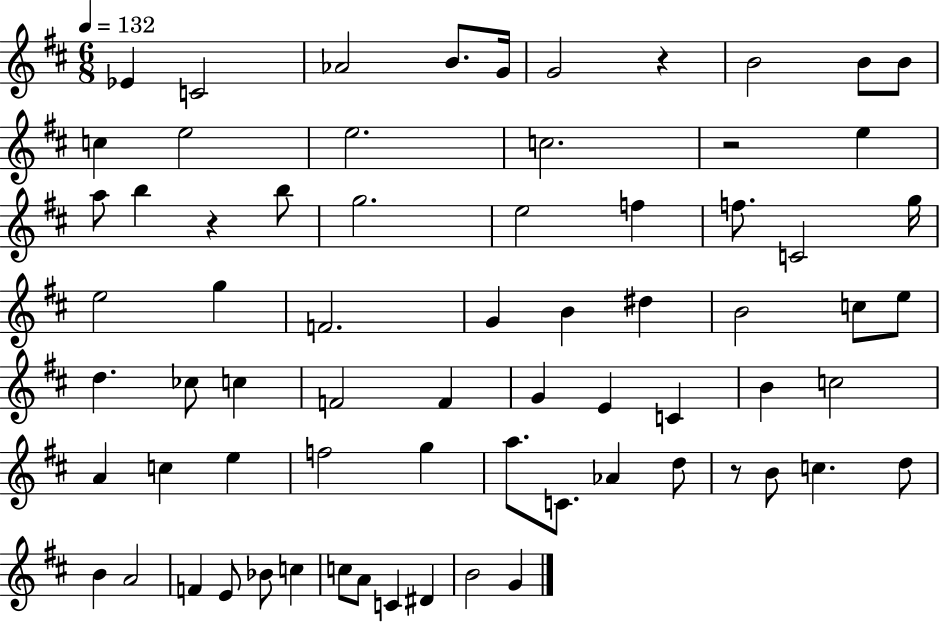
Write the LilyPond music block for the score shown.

{
  \clef treble
  \numericTimeSignature
  \time 6/8
  \key d \major
  \tempo 4 = 132
  ees'4 c'2 | aes'2 b'8. g'16 | g'2 r4 | b'2 b'8 b'8 | \break c''4 e''2 | e''2. | c''2. | r2 e''4 | \break a''8 b''4 r4 b''8 | g''2. | e''2 f''4 | f''8. c'2 g''16 | \break e''2 g''4 | f'2. | g'4 b'4 dis''4 | b'2 c''8 e''8 | \break d''4. ces''8 c''4 | f'2 f'4 | g'4 e'4 c'4 | b'4 c''2 | \break a'4 c''4 e''4 | f''2 g''4 | a''8. c'8. aes'4 d''8 | r8 b'8 c''4. d''8 | \break b'4 a'2 | f'4 e'8 bes'8 c''4 | c''8 a'8 c'4 dis'4 | b'2 g'4 | \break \bar "|."
}